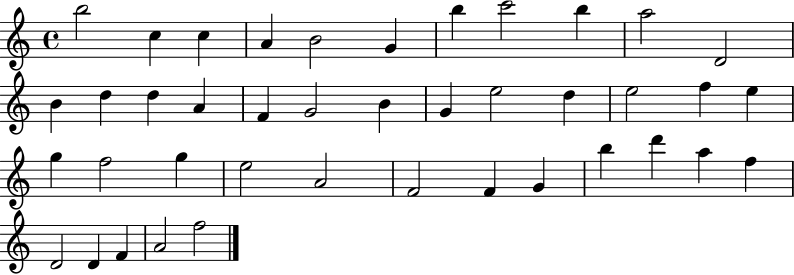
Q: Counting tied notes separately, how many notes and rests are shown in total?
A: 41